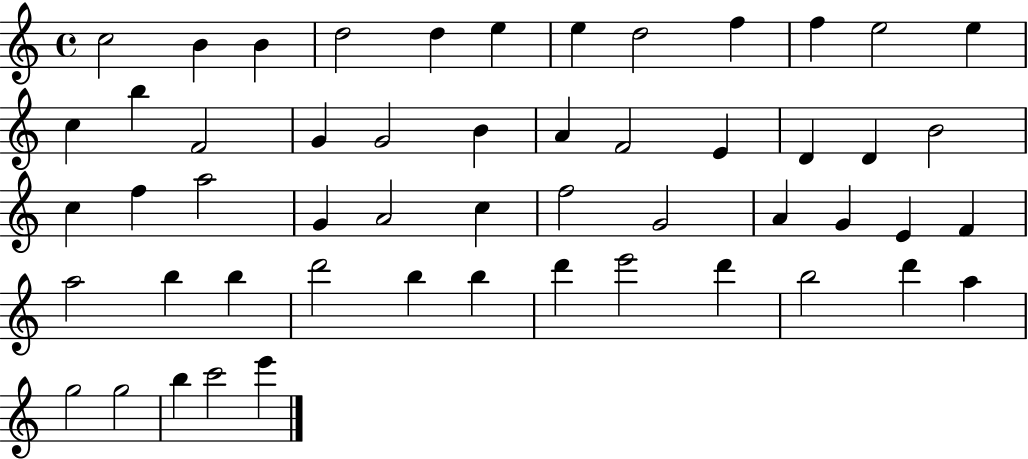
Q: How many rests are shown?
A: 0